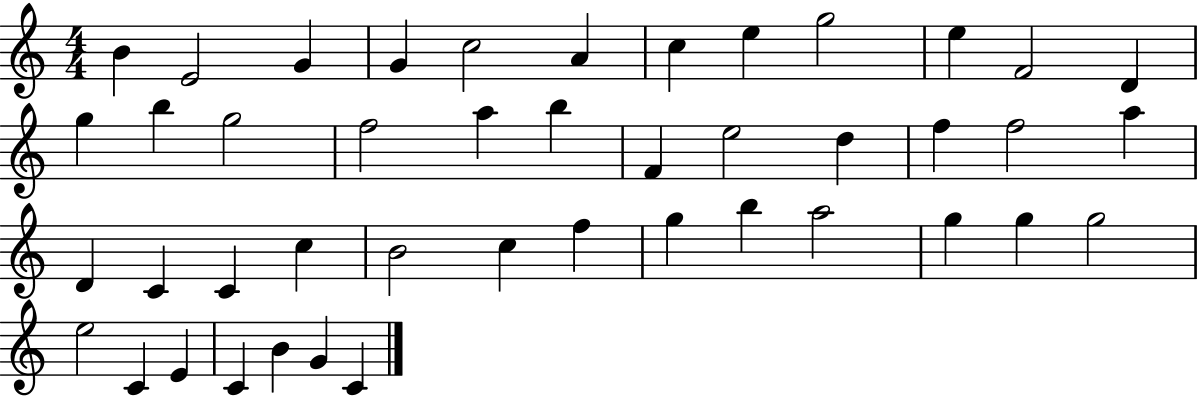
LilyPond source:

{
  \clef treble
  \numericTimeSignature
  \time 4/4
  \key c \major
  b'4 e'2 g'4 | g'4 c''2 a'4 | c''4 e''4 g''2 | e''4 f'2 d'4 | \break g''4 b''4 g''2 | f''2 a''4 b''4 | f'4 e''2 d''4 | f''4 f''2 a''4 | \break d'4 c'4 c'4 c''4 | b'2 c''4 f''4 | g''4 b''4 a''2 | g''4 g''4 g''2 | \break e''2 c'4 e'4 | c'4 b'4 g'4 c'4 | \bar "|."
}